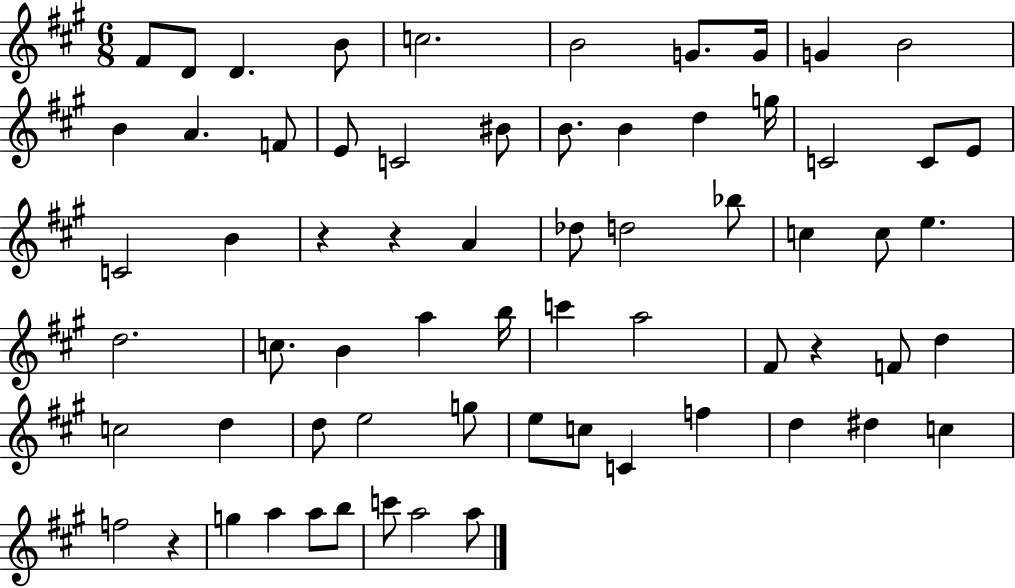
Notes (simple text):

F#4/e D4/e D4/q. B4/e C5/h. B4/h G4/e. G4/s G4/q B4/h B4/q A4/q. F4/e E4/e C4/h B#4/e B4/e. B4/q D5/q G5/s C4/h C4/e E4/e C4/h B4/q R/q R/q A4/q Db5/e D5/h Bb5/e C5/q C5/e E5/q. D5/h. C5/e. B4/q A5/q B5/s C6/q A5/h F#4/e R/q F4/e D5/q C5/h D5/q D5/e E5/h G5/e E5/e C5/e C4/q F5/q D5/q D#5/q C5/q F5/h R/q G5/q A5/q A5/e B5/e C6/e A5/h A5/e